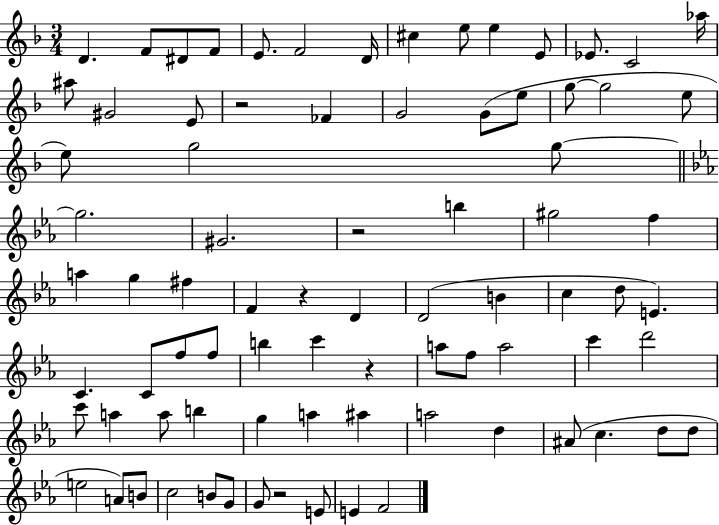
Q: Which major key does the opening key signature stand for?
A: F major